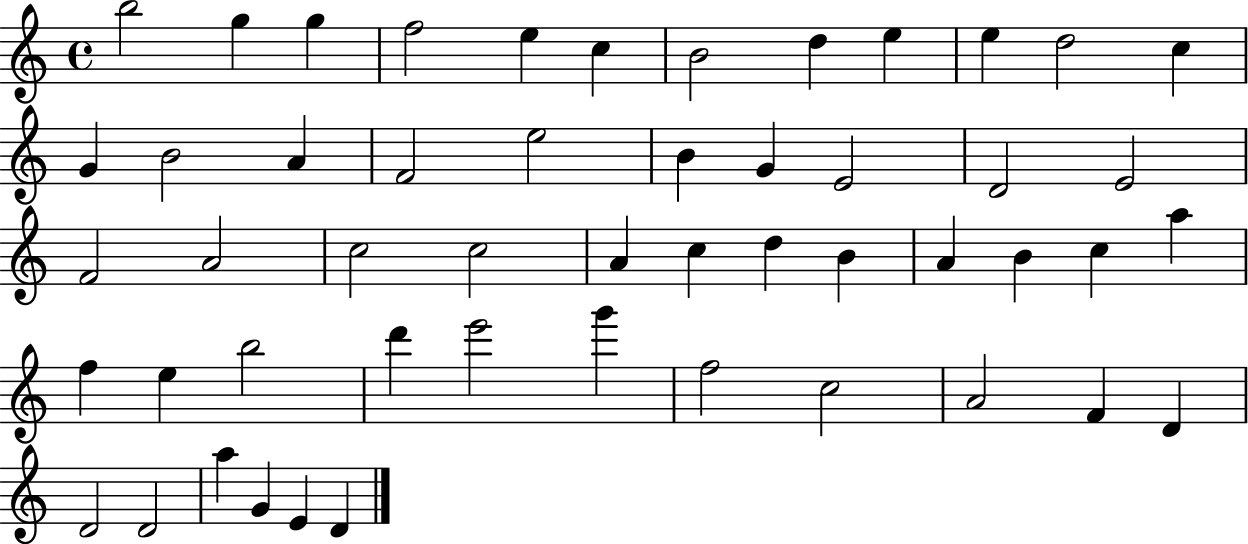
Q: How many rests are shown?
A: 0